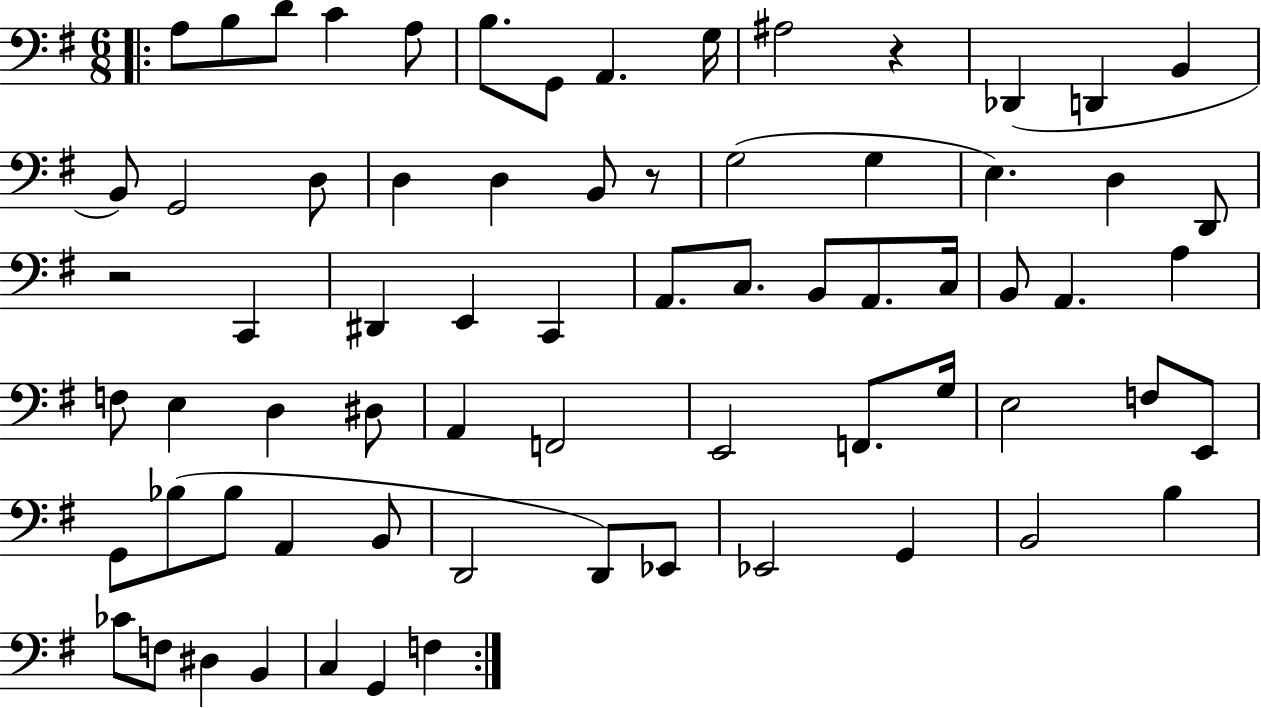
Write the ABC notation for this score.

X:1
T:
M:6/8
L:1/8
K:G clef=bass
|: A, B, D C2 A, | B,3/2 G,, A,,3 G,/2 | ^A,4 z2 | (_D,,2 =D,,2 B,,2 |
B,,) G,,4 D, | D,2 D,2 B,, z | (G,4 G,2 | E,3) D,2 D,, |
z4 C,,2 | ^D,,2 E,,2 C,,2 | A,,3/2 C,3/2 B,, A,,3/2 C,/2 | B,, A,,3 A,2 |
=F, E,2 D,2 ^D, | A,,2 =F,,4 | E,,4 =F,,3/2 G,/2 | E,4 =F, E,, |
G,, (_B, _B, A,,2 =B,, | D,,4 D,,) _E,, | _E,,4 G,,2 | B,,4 B,2 |
_C =F, ^D,2 B,,2 | C,2 G,,2 =F,2 :|